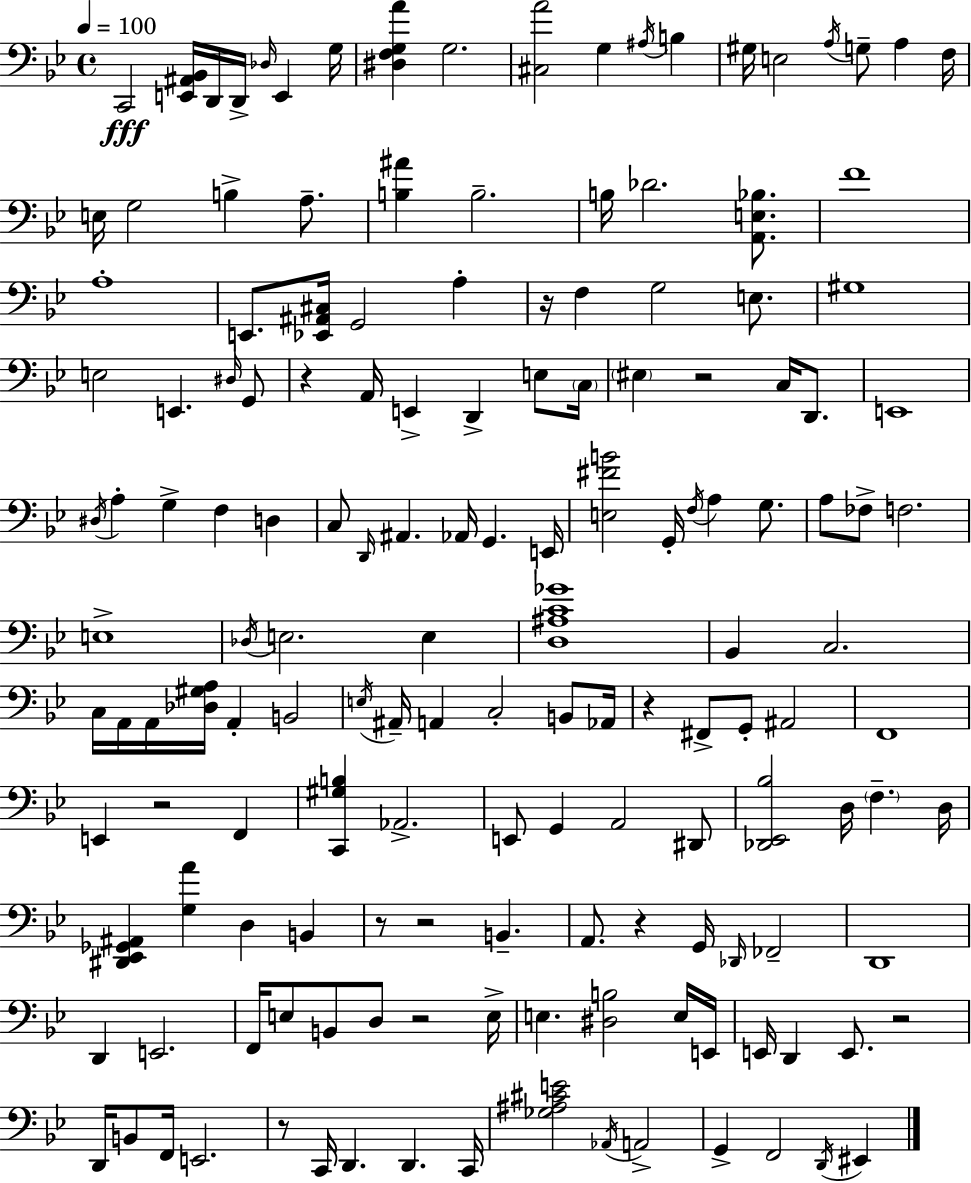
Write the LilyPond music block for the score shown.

{
  \clef bass
  \time 4/4
  \defaultTimeSignature
  \key g \minor
  \tempo 4 = 100
  c,2\fff <e, ais, bes,>16 d,16 d,16-> \grace { des16 } e,4 g16 | <dis f g a'>4 g2. | <cis a'>2 g4 \acciaccatura { ais16 } b4 | gis16 e2 \acciaccatura { a16 } g8-- a4 f16 | \break e16 g2 b4-> a8.-- | <b ais'>4 b2.-- | b16 des'2. <a, e bes>8. | f'1 | \break a1-. | e,8. <ees, ais, cis>16 g,2 a4-. | r16 f4 g2 e8. | gis1 | \break e2 e,4. \grace { dis16 } g,8 | r4 a,16 e,4-> d,4-> e8 \parenthesize c16 | \parenthesize eis4 r2 c16 d,8. | e,1 | \break \acciaccatura { dis16 } a4-. g4-> f4 d4 | c8 \grace { d,16 } ais,4. aes,16 g,4. e,16 | <e fis' b'>2 g,16-. \acciaccatura { f16 } a4 g8. | a8 fes8-> f2. | \break e1-> | \acciaccatura { des16 } e2. e4 | <d ais c' ges'>1 | bes,4 c2. | \break c16 a,16 a,16 <des gis a>16 a,4-. b,2 | \acciaccatura { e16 } ais,16-- a,4 c2-. b,8 aes,16 | r4 fis,8-> g,8-. ais,2 | f,1 | \break e,4 r2 f,4 | <c, gis b>4 aes,2.-> | e,8 g,4 a,2 dis,8 | <des, ees, bes>2 d16 \parenthesize f4.-- d16 | \break <dis, ees, ges, ais,>4 <g a'>4 d4 b,4 | r8 r2 b,4.-- | a,8. r4 g,16 \grace { des,16 } fes,2-- | d,1 | \break d,4 e,2. | f,16 e8 b,8 d8 r2 e16-> | e4. <dis b>2 e16 e,16 | e,16 d,4 e,8. r2 | \break d,16 b,8 f,16 e,2. | r8 c,16 d,4. d,4. c,16 | <ges ais cis' e'>2 \acciaccatura { aes,16 } a,2-> | g,4-> f,2 \acciaccatura { d,16 } eis,4 | \break \bar "|."
}